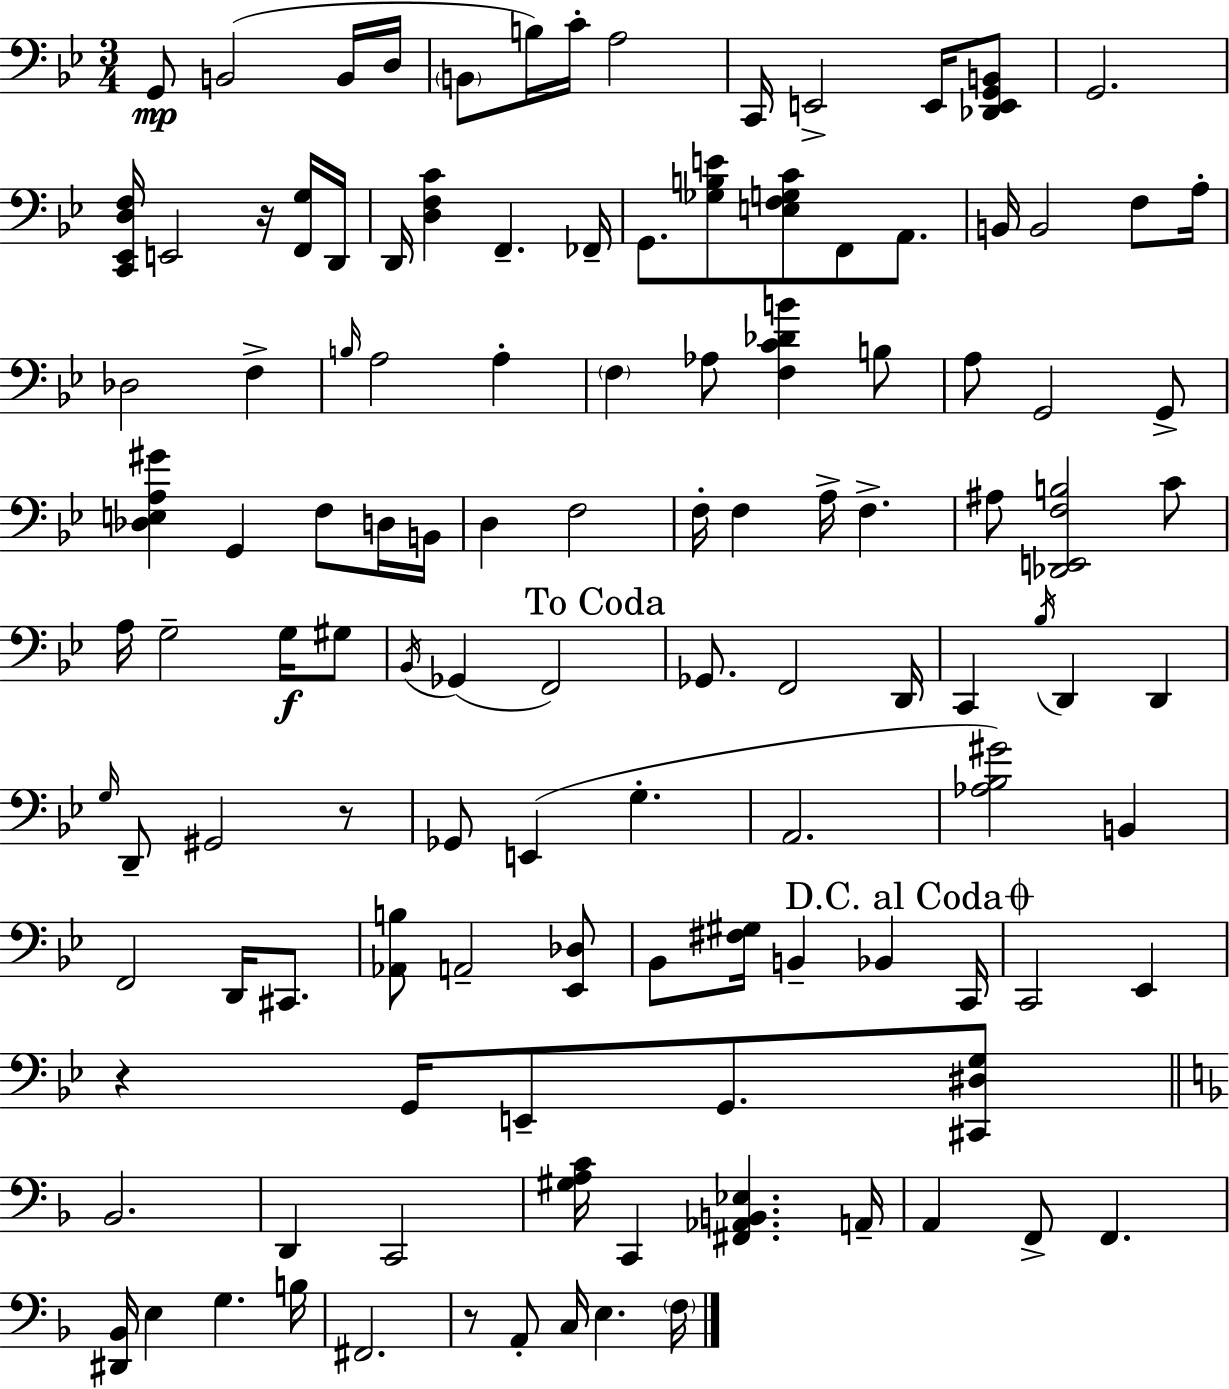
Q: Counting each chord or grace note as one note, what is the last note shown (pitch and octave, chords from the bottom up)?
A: F3